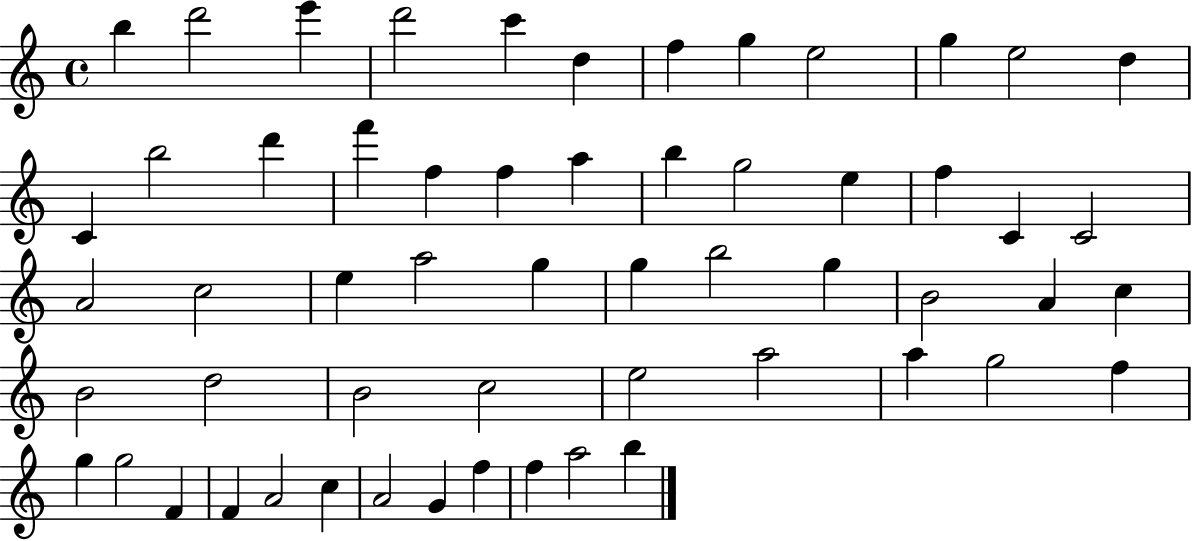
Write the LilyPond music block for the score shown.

{
  \clef treble
  \time 4/4
  \defaultTimeSignature
  \key c \major
  b''4 d'''2 e'''4 | d'''2 c'''4 d''4 | f''4 g''4 e''2 | g''4 e''2 d''4 | \break c'4 b''2 d'''4 | f'''4 f''4 f''4 a''4 | b''4 g''2 e''4 | f''4 c'4 c'2 | \break a'2 c''2 | e''4 a''2 g''4 | g''4 b''2 g''4 | b'2 a'4 c''4 | \break b'2 d''2 | b'2 c''2 | e''2 a''2 | a''4 g''2 f''4 | \break g''4 g''2 f'4 | f'4 a'2 c''4 | a'2 g'4 f''4 | f''4 a''2 b''4 | \break \bar "|."
}